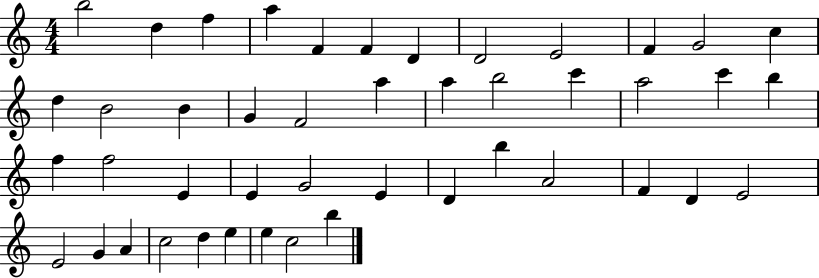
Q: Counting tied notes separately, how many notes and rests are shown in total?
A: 45